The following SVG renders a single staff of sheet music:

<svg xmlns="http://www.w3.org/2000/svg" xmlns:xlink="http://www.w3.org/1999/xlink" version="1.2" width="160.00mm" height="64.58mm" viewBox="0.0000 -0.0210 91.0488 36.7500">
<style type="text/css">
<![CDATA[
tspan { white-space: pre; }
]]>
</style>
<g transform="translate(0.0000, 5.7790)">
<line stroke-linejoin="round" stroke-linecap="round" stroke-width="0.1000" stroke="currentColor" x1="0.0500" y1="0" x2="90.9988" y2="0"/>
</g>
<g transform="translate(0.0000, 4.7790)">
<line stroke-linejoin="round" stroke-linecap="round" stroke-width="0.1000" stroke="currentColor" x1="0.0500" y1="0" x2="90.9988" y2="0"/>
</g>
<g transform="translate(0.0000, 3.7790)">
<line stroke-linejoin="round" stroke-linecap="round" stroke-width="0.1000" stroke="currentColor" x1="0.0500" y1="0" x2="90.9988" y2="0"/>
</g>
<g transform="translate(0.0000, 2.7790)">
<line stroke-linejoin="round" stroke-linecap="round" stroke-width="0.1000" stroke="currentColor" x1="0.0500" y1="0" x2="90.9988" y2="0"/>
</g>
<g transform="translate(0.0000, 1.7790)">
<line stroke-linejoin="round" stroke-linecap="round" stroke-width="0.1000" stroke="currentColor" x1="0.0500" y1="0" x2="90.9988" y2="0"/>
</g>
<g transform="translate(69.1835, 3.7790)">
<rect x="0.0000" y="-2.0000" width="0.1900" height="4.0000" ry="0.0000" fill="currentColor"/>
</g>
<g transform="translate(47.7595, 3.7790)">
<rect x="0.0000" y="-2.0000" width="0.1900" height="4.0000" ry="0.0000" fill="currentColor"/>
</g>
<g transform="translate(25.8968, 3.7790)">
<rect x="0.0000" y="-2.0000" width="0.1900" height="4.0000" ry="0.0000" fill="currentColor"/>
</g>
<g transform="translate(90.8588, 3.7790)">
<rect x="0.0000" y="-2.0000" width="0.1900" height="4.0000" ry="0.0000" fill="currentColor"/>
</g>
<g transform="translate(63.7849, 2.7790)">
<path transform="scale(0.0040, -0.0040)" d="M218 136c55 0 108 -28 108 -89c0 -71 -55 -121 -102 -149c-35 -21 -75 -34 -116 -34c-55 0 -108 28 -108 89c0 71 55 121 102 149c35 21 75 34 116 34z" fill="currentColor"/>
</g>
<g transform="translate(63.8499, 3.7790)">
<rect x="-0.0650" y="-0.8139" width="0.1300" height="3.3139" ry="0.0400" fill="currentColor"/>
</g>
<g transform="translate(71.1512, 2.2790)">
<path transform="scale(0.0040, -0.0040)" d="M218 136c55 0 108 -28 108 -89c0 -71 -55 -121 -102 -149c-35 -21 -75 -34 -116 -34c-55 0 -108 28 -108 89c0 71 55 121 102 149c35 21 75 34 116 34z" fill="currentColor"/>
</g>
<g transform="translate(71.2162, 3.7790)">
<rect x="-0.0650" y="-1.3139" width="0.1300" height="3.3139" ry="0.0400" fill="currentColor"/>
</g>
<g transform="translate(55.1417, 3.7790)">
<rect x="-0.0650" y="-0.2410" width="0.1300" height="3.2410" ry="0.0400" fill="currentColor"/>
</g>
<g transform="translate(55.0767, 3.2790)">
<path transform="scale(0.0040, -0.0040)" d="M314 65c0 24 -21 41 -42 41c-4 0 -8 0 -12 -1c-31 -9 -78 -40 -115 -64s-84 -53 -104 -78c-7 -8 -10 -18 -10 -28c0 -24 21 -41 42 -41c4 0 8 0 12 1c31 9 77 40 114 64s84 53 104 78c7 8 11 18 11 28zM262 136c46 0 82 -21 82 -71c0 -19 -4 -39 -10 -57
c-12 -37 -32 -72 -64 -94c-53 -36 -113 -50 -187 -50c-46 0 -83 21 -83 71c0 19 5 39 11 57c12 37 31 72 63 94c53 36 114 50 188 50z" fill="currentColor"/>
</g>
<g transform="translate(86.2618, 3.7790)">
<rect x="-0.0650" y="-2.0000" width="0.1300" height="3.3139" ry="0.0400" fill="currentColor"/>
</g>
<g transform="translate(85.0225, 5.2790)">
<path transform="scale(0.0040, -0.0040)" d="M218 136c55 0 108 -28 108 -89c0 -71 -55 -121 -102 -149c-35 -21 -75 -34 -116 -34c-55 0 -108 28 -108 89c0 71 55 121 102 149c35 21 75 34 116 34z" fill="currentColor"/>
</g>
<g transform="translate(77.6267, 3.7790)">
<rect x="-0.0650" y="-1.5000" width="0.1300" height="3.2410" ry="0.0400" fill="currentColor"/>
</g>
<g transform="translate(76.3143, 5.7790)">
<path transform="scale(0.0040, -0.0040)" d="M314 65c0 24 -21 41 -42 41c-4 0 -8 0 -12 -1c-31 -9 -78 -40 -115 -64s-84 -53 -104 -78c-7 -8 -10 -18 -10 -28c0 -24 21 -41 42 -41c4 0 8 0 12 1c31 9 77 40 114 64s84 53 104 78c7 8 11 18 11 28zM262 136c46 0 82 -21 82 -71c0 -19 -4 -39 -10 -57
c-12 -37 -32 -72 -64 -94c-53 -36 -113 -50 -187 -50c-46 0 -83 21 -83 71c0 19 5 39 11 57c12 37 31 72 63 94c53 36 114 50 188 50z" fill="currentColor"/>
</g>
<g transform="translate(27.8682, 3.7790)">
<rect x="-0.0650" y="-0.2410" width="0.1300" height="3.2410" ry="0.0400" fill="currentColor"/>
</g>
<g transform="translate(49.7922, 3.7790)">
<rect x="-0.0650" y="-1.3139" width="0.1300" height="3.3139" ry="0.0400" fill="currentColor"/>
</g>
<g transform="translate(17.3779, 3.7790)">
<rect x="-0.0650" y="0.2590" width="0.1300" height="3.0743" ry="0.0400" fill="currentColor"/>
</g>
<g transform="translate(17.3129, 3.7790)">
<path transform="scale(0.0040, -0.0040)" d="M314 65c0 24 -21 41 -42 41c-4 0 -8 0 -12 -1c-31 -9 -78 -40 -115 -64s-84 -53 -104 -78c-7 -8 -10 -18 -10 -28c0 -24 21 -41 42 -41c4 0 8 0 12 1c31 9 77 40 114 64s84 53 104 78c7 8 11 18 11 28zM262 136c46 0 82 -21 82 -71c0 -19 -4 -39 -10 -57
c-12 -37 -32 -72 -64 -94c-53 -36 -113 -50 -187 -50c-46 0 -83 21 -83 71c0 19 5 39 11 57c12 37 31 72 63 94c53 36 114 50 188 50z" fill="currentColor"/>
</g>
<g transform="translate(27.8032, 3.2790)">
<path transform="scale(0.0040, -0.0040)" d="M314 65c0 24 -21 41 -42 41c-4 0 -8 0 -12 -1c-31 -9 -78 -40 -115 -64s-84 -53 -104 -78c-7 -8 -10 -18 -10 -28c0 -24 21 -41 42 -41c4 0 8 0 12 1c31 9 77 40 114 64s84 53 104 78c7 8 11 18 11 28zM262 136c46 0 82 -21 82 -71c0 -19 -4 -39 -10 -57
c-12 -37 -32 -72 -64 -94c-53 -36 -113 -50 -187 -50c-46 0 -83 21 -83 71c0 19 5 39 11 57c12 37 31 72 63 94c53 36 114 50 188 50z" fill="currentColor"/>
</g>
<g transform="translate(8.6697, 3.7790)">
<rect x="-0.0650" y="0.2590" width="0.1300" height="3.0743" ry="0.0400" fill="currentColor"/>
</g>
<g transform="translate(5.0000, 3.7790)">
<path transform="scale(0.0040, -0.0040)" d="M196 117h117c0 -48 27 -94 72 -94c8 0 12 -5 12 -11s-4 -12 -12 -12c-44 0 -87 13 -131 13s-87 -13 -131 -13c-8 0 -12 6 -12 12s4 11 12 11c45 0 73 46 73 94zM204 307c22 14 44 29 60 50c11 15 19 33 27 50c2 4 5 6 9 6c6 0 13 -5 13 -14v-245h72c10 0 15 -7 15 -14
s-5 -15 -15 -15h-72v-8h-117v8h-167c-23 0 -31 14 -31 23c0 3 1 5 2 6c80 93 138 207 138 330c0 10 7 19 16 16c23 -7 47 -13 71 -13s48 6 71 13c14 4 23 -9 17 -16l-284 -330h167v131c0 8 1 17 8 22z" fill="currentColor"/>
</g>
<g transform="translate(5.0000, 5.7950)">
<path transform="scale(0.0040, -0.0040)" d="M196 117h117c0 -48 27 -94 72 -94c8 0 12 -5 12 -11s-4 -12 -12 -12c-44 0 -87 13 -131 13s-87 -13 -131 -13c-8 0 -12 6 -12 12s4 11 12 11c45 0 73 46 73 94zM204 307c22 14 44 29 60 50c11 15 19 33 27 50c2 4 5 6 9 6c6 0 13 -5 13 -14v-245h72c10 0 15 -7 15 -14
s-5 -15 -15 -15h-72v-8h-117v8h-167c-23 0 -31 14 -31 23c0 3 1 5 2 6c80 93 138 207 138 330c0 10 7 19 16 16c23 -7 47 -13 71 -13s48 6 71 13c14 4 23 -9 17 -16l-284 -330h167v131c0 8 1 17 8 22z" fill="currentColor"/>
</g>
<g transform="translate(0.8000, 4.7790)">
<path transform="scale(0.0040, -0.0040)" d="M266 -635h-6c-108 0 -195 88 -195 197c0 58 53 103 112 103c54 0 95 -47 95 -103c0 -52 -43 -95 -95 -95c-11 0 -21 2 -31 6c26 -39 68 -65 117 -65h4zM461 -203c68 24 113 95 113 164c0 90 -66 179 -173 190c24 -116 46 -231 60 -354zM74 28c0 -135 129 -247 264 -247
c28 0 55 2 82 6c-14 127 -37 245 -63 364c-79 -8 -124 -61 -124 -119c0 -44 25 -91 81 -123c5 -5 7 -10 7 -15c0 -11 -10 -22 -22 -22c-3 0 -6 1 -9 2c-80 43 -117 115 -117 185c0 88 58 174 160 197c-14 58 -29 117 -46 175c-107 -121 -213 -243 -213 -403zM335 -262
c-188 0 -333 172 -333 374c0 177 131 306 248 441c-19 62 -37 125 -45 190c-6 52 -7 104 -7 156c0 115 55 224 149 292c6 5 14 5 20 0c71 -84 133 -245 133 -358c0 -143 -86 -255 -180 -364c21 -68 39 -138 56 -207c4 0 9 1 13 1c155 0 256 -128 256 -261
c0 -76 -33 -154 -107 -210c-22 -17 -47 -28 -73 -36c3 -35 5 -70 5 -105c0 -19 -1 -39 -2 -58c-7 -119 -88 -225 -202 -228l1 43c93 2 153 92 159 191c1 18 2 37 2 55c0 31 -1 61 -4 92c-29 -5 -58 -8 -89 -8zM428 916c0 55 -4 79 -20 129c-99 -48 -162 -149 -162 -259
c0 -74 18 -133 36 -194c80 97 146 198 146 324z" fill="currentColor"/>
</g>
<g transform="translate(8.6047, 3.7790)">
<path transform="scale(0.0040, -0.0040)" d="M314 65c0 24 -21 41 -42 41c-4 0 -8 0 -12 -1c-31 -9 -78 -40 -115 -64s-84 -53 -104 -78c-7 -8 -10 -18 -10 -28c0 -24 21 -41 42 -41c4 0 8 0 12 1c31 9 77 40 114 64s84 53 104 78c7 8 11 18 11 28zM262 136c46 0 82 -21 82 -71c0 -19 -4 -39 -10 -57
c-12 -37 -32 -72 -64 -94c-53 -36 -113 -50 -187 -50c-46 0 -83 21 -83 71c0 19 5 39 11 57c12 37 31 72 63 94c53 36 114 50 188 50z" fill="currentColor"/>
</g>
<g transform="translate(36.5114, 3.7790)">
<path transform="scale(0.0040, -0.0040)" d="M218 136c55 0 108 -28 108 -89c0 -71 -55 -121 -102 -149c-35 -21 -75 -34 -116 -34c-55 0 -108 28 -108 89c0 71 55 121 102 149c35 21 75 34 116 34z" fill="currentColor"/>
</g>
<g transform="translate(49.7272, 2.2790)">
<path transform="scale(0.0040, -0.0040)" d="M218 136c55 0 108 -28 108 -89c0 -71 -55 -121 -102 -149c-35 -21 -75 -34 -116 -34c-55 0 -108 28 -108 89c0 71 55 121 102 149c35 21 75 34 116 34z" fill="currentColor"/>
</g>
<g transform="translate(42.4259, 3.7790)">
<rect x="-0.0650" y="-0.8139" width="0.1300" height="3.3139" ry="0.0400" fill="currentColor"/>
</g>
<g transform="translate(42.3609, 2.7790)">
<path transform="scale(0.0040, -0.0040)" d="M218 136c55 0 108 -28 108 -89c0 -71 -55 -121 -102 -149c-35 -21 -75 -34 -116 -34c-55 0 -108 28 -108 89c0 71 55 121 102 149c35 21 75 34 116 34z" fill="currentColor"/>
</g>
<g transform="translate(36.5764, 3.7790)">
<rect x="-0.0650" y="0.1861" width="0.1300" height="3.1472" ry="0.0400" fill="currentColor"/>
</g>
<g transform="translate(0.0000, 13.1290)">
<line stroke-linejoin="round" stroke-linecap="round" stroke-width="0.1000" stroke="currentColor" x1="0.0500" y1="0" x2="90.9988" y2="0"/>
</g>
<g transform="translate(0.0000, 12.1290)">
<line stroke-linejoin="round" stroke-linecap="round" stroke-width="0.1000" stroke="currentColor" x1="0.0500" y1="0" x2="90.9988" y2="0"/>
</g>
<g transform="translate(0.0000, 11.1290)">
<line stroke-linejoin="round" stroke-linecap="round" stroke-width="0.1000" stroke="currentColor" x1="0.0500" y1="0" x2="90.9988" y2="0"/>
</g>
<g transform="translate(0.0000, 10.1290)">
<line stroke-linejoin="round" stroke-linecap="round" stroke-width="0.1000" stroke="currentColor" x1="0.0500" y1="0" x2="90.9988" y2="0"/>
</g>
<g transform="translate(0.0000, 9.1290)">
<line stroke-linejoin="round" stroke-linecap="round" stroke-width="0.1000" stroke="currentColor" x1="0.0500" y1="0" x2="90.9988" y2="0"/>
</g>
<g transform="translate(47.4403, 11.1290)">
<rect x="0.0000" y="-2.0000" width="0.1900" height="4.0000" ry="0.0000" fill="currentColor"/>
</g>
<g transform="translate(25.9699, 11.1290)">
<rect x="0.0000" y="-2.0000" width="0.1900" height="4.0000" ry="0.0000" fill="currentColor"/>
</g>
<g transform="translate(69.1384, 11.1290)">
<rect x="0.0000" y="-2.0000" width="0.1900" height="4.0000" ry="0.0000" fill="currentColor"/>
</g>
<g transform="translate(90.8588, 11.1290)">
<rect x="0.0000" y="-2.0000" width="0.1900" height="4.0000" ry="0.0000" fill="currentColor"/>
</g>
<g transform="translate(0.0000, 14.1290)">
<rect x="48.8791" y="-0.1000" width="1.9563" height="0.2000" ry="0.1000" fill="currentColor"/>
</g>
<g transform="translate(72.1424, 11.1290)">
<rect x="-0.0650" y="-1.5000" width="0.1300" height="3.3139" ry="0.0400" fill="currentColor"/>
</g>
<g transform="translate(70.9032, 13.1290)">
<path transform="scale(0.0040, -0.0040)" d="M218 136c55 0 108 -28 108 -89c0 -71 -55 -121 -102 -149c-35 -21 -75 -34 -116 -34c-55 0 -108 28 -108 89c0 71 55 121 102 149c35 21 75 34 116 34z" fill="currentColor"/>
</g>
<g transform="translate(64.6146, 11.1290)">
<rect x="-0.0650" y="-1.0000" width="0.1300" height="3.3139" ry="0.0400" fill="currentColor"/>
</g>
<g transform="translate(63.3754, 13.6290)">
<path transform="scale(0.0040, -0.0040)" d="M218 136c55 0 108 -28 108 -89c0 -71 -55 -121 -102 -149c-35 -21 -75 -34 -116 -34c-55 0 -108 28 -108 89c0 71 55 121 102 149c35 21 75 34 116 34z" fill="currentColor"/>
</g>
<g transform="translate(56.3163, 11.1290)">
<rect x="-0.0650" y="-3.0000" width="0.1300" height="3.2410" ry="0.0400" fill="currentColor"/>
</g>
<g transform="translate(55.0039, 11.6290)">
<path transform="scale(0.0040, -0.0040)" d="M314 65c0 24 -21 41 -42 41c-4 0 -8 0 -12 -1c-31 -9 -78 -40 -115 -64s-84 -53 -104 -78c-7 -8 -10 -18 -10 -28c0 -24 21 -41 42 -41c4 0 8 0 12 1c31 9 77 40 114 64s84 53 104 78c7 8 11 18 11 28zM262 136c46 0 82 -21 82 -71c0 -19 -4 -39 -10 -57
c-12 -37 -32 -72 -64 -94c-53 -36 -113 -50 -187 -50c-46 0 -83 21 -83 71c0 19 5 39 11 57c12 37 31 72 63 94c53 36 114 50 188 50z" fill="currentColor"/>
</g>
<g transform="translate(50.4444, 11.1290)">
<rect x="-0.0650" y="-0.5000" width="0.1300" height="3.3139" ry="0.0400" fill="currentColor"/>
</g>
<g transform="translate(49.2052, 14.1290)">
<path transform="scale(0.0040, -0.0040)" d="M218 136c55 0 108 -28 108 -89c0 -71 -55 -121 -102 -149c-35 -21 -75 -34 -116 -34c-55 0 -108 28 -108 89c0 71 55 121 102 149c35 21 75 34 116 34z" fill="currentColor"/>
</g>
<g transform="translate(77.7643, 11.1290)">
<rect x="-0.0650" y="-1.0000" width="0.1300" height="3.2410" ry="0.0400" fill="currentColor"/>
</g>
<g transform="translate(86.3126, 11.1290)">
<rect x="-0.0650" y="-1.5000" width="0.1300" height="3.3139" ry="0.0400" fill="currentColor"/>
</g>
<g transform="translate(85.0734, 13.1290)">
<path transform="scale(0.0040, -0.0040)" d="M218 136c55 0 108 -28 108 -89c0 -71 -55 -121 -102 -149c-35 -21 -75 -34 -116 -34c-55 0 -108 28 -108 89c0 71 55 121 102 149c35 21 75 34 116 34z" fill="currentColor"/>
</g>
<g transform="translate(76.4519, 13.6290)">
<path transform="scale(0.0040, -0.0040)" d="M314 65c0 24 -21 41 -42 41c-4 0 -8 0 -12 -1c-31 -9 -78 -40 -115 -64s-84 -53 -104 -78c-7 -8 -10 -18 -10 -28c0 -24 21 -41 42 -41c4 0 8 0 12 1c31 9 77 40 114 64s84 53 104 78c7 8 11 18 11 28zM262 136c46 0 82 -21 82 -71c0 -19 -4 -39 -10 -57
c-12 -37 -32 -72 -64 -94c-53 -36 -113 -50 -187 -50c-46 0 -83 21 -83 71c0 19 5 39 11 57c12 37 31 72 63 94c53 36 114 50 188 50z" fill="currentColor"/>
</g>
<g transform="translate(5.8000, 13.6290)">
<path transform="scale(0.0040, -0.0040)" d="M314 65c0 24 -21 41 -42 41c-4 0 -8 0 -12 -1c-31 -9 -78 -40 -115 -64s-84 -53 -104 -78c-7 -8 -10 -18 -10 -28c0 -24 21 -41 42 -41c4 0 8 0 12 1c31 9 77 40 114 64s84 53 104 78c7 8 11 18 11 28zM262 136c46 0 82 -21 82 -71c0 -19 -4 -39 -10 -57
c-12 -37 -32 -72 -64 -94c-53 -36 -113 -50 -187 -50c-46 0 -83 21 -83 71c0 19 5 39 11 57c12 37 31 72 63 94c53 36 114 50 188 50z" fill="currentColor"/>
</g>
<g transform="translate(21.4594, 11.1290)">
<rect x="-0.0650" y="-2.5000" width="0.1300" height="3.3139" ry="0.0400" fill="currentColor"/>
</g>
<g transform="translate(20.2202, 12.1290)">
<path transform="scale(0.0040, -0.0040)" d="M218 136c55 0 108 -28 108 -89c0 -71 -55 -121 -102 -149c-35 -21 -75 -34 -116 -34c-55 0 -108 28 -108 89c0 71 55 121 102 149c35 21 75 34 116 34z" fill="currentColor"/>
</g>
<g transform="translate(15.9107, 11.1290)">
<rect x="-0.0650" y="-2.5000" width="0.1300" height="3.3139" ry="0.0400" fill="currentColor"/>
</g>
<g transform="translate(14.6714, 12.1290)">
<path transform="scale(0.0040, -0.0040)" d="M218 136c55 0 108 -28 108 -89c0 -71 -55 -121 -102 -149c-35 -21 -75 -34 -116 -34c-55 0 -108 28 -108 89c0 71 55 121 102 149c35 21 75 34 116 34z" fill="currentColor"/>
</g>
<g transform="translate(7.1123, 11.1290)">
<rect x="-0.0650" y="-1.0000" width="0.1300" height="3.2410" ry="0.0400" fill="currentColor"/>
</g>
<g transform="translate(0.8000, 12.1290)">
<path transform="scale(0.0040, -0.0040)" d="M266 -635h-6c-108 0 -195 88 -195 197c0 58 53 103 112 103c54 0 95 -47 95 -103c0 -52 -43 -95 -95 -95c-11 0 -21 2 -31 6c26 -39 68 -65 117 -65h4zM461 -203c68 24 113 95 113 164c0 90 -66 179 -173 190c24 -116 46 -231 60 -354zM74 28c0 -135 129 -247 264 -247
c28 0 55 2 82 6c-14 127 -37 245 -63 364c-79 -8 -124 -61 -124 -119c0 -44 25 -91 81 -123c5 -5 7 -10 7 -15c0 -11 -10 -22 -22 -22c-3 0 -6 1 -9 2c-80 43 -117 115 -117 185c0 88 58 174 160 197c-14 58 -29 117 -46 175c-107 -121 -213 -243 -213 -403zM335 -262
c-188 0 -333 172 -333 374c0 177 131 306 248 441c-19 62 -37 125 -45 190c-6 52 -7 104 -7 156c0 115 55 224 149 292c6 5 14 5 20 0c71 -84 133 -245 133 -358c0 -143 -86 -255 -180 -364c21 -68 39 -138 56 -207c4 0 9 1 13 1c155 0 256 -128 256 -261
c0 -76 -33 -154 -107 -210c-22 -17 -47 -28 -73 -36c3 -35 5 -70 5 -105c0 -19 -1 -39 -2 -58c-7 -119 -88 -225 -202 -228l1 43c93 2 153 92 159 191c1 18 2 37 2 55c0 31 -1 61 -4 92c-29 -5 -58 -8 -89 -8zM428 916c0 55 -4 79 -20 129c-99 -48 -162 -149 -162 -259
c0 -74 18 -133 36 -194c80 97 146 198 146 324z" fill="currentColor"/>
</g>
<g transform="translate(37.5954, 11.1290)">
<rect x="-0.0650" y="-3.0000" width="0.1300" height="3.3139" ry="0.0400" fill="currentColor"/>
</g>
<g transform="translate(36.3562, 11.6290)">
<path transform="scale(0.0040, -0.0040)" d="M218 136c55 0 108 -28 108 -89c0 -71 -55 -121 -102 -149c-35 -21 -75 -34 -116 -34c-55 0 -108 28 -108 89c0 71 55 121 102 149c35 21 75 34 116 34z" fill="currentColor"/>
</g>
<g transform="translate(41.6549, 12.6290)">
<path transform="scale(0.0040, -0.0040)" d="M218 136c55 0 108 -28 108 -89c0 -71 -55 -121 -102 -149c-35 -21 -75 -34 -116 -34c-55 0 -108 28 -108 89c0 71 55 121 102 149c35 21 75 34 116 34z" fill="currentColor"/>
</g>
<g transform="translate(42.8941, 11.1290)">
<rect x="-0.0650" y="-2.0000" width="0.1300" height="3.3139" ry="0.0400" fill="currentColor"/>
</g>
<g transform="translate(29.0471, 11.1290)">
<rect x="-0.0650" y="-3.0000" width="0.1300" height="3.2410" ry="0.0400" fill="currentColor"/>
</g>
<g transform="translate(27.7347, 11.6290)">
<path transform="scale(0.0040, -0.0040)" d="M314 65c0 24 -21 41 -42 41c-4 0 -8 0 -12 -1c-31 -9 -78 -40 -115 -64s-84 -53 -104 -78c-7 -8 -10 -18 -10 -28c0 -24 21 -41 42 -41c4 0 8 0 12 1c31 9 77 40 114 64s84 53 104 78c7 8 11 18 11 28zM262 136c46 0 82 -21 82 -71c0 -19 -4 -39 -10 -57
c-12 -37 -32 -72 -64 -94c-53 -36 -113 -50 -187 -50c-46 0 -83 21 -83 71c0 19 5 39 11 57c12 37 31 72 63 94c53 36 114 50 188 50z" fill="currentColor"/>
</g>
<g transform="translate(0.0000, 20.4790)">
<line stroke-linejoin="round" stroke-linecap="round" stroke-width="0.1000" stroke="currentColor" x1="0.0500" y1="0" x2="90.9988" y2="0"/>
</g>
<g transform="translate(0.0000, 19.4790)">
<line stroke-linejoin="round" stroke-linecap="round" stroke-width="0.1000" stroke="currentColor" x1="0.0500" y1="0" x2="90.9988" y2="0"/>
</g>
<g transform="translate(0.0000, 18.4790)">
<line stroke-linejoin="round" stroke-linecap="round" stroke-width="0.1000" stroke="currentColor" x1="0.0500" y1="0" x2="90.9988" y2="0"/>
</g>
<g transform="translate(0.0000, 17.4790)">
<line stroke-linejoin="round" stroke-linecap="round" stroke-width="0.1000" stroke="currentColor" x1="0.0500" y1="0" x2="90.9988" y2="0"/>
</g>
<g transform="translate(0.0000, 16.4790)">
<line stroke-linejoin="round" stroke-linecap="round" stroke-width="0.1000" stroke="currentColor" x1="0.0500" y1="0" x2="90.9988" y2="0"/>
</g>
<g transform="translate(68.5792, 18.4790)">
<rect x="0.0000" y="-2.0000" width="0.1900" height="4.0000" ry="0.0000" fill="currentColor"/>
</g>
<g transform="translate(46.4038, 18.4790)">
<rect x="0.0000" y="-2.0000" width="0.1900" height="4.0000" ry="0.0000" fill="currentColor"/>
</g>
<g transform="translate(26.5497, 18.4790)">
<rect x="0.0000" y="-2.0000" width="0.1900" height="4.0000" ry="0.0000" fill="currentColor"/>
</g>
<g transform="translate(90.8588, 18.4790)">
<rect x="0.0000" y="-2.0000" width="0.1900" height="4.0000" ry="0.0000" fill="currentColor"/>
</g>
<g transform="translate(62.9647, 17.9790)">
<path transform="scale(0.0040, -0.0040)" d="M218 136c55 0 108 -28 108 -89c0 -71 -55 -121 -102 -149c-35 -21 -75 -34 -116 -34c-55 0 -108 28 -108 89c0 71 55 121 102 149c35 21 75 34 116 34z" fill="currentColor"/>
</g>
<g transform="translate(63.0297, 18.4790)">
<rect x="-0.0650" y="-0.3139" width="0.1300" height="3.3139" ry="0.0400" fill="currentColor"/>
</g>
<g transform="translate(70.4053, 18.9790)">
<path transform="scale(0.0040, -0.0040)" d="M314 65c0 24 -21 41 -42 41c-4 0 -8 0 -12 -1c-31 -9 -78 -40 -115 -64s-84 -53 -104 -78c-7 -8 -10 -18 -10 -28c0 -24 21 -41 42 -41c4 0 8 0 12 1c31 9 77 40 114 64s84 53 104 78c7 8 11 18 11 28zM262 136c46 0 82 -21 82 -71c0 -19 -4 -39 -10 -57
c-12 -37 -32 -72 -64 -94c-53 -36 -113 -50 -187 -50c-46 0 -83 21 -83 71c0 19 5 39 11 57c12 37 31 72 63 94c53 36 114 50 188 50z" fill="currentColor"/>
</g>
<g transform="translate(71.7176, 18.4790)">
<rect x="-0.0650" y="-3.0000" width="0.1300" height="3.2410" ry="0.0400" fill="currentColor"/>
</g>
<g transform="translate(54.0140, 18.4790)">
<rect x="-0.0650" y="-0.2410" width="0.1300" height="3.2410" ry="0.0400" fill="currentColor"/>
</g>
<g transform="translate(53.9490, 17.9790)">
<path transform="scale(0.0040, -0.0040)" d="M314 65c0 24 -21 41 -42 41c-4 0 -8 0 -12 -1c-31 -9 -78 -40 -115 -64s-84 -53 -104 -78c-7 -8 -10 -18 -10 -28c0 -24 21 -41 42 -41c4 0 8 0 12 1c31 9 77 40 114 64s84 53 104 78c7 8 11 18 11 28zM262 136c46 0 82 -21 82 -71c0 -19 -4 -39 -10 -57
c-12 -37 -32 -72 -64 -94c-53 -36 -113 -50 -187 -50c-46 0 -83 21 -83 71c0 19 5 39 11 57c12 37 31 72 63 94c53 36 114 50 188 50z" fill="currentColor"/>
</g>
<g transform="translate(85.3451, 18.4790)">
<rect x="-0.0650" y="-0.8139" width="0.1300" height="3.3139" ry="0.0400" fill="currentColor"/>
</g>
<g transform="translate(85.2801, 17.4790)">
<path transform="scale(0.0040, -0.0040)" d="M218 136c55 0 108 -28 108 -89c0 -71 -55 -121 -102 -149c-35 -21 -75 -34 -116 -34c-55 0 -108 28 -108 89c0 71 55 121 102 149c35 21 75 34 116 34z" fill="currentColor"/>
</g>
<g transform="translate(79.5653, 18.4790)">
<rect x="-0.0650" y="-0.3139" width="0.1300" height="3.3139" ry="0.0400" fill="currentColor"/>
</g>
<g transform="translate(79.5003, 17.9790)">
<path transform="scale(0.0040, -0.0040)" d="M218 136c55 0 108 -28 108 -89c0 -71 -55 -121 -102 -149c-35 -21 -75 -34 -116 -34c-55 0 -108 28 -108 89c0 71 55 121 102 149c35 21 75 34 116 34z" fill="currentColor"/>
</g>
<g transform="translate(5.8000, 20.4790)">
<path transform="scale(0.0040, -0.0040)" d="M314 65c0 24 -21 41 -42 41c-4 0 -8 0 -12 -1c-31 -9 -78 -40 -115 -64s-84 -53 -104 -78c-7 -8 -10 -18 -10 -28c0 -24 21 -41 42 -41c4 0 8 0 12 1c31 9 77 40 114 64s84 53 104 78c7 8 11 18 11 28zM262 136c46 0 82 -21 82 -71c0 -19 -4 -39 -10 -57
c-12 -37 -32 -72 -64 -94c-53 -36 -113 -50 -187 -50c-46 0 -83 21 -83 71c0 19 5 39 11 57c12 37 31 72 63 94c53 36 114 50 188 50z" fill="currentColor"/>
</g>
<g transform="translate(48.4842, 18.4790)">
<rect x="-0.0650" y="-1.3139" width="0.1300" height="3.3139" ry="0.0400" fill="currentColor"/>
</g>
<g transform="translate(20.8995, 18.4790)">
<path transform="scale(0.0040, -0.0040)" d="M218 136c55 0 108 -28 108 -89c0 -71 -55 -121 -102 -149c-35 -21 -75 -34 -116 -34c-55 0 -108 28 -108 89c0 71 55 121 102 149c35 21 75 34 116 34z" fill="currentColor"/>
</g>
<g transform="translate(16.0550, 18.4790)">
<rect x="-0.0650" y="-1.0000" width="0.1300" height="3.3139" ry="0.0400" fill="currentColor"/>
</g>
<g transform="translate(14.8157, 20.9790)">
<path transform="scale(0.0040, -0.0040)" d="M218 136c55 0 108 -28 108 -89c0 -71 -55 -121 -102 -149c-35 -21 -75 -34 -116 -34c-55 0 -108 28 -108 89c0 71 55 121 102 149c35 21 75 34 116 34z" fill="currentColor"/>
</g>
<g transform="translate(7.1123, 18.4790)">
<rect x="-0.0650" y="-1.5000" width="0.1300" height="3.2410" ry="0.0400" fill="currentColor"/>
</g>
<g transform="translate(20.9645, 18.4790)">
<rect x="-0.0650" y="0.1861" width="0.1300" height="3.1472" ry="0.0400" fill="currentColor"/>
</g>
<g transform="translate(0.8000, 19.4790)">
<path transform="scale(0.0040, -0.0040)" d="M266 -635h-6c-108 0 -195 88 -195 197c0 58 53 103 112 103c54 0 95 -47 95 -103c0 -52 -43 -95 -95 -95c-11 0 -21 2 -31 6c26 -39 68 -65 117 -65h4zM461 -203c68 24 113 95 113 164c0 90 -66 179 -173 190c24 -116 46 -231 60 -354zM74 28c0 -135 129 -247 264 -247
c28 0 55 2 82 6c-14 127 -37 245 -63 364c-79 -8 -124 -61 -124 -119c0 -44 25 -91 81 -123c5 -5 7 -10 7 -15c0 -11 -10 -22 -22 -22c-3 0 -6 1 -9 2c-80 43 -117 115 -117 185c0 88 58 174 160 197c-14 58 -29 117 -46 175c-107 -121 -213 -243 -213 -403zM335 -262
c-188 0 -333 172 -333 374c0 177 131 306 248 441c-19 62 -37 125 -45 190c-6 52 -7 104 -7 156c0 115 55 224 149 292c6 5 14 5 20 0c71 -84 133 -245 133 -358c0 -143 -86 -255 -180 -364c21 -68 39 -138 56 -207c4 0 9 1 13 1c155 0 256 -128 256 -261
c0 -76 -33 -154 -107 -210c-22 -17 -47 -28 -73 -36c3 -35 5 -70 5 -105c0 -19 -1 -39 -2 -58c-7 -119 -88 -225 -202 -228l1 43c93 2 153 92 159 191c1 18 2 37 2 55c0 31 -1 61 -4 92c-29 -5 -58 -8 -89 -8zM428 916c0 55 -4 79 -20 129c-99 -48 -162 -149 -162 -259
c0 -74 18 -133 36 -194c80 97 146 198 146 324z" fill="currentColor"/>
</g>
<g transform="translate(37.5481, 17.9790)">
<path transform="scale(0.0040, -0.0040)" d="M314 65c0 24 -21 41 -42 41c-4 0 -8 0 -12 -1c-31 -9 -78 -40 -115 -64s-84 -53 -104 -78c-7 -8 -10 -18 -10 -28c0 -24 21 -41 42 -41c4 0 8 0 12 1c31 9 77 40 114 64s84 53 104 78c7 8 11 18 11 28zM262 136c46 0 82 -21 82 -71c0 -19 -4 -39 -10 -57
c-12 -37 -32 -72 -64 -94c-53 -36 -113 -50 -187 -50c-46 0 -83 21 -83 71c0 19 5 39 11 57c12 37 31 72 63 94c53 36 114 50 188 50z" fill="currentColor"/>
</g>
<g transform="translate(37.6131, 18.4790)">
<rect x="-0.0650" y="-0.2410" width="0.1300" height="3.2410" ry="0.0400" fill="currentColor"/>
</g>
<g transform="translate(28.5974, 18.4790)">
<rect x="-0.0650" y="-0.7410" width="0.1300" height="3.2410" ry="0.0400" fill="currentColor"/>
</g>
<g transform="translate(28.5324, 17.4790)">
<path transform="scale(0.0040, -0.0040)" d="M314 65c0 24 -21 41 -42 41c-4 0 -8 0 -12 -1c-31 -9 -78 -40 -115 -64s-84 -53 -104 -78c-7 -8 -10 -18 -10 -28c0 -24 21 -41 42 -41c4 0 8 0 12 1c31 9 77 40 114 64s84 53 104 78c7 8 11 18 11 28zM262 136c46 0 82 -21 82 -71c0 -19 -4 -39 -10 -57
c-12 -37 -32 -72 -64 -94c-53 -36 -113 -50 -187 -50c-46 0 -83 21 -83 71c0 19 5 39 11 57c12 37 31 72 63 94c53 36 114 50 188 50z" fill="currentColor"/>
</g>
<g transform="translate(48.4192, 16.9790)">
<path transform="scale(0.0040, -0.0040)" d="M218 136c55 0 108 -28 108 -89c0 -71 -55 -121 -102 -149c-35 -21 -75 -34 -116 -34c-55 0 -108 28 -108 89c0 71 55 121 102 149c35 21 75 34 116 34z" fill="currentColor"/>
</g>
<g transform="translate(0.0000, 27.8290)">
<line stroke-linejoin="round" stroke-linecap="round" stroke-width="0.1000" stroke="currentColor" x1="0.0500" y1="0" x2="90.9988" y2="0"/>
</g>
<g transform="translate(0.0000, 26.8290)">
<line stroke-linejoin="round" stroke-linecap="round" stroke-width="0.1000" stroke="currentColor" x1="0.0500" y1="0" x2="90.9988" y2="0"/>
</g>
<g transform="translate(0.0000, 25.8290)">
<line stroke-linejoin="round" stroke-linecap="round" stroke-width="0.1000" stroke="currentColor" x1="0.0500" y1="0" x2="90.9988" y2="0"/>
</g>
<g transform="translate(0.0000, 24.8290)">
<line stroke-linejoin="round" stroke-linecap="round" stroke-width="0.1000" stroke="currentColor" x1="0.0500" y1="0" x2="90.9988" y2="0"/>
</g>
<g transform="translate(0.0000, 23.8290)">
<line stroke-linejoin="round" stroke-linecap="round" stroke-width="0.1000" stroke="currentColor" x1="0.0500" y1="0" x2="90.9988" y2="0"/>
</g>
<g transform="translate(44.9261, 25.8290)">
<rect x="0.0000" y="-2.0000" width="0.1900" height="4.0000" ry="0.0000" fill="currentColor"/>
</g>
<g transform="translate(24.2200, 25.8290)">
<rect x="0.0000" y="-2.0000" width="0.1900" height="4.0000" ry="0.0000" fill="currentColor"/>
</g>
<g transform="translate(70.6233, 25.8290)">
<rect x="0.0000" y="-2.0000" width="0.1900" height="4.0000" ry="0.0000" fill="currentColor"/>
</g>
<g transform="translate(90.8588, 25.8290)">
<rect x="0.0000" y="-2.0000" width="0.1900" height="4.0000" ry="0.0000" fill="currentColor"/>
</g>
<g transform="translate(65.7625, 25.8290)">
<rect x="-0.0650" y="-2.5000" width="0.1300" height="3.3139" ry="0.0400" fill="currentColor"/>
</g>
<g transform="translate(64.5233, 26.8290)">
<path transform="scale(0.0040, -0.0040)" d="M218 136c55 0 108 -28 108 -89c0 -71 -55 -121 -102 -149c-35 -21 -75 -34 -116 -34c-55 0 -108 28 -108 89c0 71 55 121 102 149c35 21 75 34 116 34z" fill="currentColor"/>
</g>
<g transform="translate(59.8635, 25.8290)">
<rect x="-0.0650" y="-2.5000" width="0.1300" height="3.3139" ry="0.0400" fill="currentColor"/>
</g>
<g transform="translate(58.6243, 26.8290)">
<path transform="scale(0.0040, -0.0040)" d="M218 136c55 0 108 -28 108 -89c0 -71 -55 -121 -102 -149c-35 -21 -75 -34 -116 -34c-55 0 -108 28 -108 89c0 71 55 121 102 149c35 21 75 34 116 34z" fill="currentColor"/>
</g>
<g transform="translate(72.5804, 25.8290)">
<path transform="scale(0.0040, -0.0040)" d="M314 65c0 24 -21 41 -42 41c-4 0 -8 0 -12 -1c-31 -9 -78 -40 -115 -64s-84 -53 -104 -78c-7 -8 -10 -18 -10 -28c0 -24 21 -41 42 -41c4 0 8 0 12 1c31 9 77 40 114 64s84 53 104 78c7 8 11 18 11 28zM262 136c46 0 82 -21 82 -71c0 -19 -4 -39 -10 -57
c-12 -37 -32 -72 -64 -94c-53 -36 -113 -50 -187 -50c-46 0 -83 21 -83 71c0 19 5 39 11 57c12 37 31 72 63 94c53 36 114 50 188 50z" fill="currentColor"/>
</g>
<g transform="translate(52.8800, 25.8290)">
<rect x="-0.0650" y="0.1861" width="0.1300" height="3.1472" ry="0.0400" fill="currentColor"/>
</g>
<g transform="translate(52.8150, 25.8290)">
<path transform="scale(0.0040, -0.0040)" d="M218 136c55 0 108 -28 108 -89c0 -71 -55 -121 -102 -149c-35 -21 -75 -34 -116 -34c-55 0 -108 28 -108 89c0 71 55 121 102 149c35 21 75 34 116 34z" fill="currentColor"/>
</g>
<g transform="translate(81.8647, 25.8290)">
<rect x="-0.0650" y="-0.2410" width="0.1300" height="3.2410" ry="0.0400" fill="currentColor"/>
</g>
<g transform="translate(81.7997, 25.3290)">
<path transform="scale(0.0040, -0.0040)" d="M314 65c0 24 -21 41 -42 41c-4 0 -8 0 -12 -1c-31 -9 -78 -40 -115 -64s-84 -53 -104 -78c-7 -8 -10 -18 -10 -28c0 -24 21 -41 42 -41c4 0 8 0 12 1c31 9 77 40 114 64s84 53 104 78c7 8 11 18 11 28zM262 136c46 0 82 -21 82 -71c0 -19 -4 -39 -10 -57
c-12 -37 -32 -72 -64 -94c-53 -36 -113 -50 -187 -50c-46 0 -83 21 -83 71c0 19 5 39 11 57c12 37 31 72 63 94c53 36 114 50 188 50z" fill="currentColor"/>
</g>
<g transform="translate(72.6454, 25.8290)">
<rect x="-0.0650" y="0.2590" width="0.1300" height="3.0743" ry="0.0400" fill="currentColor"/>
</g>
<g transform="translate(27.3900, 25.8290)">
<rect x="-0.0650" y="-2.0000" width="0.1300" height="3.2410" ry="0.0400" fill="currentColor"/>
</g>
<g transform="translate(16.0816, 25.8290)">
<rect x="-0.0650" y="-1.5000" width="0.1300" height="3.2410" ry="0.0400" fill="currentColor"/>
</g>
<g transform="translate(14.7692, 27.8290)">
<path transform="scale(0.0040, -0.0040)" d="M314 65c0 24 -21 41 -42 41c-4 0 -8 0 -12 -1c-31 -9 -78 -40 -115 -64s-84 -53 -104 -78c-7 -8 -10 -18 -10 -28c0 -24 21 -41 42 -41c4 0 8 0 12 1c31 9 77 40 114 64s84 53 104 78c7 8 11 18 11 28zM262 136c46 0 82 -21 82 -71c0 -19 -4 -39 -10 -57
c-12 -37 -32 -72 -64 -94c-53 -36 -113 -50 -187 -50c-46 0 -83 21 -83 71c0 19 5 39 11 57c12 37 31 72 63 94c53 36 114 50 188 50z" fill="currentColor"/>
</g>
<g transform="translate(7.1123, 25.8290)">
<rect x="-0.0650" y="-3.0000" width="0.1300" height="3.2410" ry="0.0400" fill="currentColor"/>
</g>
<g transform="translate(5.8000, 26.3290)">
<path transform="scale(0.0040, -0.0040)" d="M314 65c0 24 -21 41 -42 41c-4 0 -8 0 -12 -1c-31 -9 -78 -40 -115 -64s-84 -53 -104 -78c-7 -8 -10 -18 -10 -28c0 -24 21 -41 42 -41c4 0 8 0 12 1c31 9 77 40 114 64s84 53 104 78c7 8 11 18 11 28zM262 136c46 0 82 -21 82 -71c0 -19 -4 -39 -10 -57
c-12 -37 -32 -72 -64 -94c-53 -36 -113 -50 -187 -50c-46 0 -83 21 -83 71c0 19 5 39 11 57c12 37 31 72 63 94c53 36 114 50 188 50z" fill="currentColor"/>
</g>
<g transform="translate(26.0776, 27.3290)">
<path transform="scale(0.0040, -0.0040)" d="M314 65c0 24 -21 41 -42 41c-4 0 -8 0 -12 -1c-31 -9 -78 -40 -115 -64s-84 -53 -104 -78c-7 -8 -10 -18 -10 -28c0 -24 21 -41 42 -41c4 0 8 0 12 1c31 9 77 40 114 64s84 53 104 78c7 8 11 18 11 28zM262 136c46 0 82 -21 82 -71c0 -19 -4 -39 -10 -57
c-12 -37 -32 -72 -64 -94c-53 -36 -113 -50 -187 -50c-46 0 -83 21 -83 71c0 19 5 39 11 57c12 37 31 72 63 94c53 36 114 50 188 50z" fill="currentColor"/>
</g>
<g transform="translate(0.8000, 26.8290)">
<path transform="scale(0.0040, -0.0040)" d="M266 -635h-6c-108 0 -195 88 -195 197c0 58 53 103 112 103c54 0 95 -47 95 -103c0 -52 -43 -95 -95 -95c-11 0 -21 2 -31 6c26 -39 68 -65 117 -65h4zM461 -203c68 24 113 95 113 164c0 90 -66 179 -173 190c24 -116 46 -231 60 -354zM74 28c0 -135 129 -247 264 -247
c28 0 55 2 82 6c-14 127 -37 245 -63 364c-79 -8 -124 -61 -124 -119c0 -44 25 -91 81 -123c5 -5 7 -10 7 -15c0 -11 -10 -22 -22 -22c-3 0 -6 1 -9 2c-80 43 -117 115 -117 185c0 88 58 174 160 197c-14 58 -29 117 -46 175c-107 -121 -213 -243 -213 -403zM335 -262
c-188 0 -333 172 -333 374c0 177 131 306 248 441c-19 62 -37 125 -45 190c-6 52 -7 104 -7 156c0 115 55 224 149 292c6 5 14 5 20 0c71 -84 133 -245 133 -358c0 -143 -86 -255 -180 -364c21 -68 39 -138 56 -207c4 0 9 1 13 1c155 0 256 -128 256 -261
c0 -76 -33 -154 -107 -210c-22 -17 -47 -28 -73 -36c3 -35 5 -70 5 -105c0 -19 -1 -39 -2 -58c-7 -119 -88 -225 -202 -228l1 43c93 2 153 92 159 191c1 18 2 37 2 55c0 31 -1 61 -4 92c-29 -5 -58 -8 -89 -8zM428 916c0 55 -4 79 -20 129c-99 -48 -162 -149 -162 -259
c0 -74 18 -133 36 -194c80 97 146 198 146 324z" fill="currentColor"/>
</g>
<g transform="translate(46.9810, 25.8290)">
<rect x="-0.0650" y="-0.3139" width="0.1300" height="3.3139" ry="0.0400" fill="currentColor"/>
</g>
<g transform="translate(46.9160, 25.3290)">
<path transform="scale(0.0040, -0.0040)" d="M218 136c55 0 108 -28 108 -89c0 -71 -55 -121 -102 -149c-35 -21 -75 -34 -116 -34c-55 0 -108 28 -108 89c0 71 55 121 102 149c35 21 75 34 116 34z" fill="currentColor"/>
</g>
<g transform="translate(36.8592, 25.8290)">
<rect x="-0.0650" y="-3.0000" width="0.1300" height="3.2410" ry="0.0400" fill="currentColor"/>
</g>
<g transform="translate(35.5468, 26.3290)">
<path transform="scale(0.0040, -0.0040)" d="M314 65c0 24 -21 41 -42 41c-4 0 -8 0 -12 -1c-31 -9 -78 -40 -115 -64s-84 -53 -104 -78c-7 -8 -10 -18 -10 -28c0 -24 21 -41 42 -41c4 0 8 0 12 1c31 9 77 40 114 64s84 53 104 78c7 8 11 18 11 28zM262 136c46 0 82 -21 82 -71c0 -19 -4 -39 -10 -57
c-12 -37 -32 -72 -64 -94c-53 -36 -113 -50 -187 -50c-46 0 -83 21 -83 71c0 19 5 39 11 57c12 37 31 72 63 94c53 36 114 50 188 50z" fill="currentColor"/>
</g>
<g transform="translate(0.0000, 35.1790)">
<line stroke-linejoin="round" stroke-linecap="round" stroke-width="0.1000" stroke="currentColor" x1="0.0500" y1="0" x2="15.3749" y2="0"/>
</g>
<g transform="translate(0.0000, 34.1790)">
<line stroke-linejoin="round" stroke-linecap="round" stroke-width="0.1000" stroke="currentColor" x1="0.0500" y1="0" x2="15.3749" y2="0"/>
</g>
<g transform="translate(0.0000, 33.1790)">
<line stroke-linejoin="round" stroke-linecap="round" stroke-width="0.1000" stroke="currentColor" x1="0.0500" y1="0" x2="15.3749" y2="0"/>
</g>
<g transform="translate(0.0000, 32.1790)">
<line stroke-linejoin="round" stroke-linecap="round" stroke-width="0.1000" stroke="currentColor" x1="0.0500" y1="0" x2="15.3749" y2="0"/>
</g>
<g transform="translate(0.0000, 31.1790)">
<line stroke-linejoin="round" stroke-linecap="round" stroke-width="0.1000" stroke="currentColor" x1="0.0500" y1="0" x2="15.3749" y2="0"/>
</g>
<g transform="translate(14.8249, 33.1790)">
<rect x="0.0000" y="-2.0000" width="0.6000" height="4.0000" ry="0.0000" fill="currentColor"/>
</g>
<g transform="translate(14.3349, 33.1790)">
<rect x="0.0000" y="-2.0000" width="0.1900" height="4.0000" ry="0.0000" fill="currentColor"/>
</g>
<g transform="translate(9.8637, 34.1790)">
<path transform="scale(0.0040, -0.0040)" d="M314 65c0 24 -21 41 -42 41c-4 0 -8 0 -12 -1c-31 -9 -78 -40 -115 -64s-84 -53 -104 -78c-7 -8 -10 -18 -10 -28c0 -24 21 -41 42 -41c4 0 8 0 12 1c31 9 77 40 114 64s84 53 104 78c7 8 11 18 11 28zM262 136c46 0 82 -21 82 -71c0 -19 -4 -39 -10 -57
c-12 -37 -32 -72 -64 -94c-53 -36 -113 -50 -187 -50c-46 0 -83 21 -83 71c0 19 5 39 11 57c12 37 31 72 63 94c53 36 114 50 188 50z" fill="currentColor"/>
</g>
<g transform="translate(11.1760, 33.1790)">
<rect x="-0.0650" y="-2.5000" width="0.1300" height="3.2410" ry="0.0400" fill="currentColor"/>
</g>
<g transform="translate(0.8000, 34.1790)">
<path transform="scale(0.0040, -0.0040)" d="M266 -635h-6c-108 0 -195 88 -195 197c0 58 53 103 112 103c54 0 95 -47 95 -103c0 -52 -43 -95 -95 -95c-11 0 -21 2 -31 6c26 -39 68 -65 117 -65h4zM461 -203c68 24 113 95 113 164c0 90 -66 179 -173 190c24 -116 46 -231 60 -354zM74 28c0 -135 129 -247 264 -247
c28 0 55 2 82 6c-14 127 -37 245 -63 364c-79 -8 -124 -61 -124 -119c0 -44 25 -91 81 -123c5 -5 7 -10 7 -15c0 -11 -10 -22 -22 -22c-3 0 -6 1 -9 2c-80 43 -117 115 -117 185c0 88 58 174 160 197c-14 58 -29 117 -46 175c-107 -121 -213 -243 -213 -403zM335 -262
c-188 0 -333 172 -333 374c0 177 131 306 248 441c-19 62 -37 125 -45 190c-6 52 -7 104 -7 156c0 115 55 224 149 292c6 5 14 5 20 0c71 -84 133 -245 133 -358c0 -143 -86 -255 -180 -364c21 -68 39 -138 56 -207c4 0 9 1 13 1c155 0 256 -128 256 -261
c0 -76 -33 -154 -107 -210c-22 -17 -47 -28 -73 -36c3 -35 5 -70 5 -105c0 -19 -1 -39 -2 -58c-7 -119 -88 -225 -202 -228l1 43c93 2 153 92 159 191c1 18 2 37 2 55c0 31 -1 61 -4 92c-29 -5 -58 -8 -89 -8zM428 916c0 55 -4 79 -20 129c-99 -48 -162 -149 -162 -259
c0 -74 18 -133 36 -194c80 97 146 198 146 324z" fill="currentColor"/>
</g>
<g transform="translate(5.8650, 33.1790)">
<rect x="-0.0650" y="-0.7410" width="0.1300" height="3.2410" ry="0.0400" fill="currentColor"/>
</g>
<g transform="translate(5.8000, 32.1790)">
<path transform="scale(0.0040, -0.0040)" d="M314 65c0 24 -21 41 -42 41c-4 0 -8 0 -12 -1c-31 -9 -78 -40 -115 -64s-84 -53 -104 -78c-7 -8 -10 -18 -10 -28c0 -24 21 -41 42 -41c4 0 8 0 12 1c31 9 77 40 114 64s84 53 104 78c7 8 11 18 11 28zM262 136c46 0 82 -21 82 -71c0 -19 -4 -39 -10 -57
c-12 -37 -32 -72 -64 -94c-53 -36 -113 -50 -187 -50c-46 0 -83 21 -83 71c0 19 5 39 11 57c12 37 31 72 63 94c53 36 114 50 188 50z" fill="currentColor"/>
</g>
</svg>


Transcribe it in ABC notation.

X:1
T:
M:4/4
L:1/8
K:C
B4 B4 | c4 B2 d2 | e2 c4 d2 | e2 E4 F2 |
D4 G2 G2 | A4 A2 F2 | C2 A4 D2 | E2 D4 E2 |
E4 D2 B2 | d4 c4 | e2 c4 c2 | A4 c2 d2 |
A4 E4 | F4 A4 | c2 B2 G2 G2 | B4 c4 |
d4 G4 |]